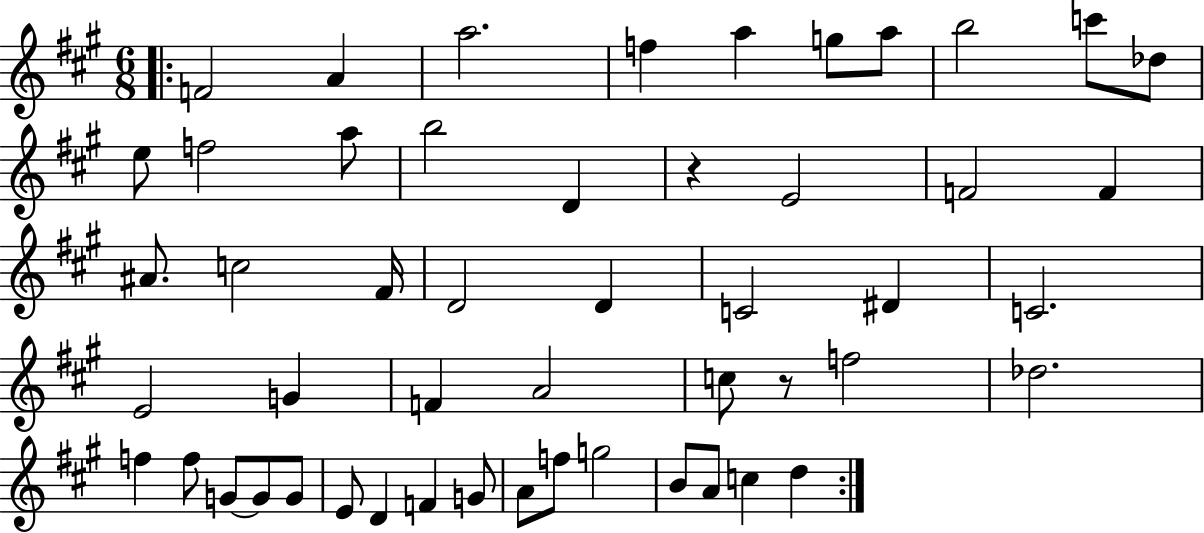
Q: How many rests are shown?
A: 2